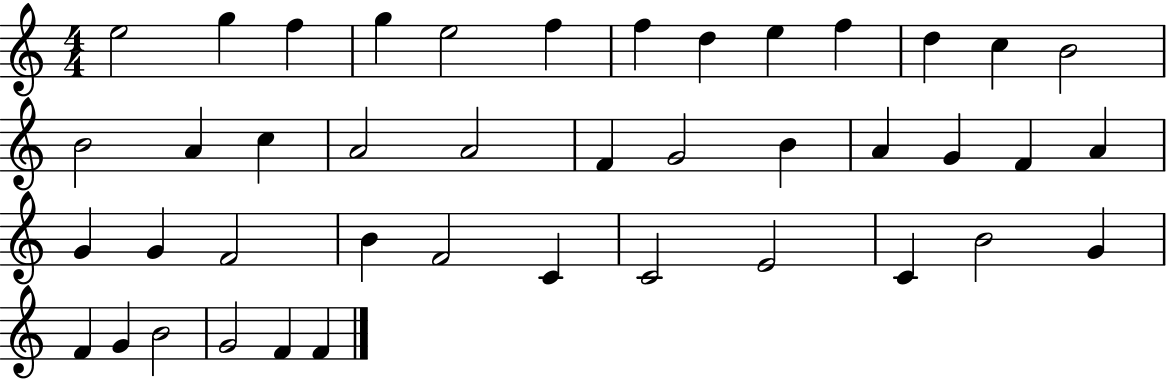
X:1
T:
M:4/4
L:1/8
K:C
e4 g2 f2 | g2 e4 f2 | f2 d2 e2 f2 | d2 c2 B4 |
B4 A2 c2 | A4 A4 | F2 G4 B2 | A2 G2 F2 A2 |
G2 G2 F4 | B2 F4 C2 | C4 E4 | C2 B4 G2 |
F2 G2 B4 | G4 F2 F2 |]